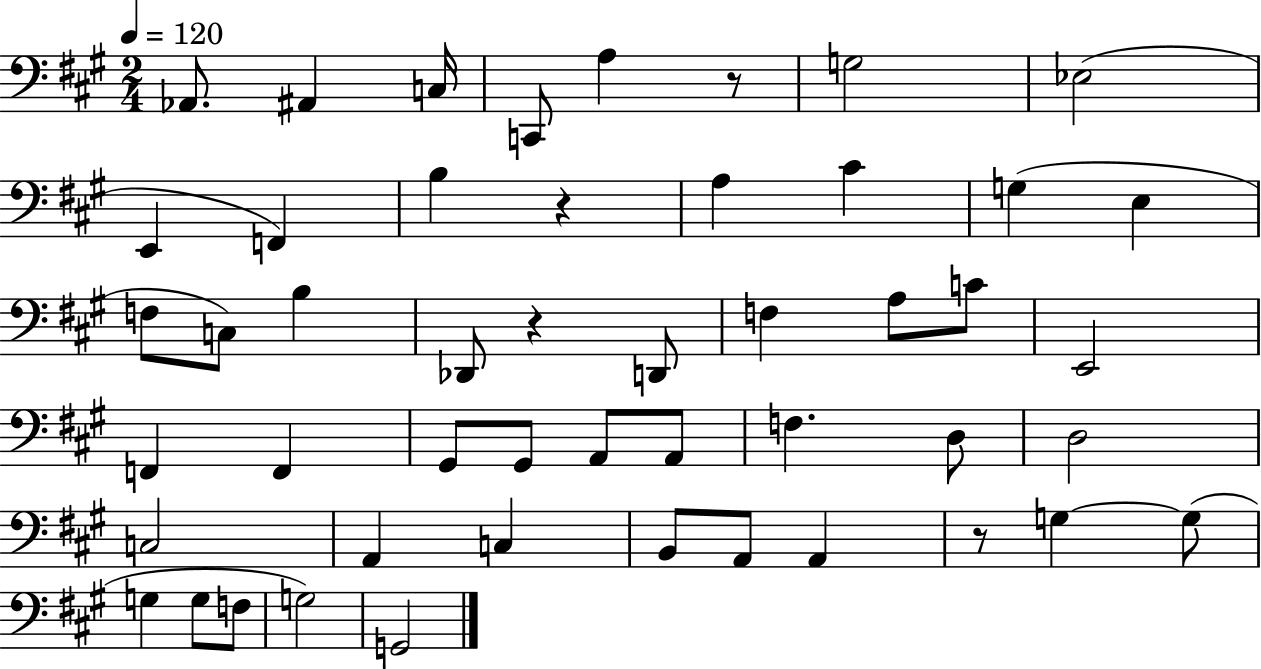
{
  \clef bass
  \numericTimeSignature
  \time 2/4
  \key a \major
  \tempo 4 = 120
  aes,8. ais,4 c16 | c,8 a4 r8 | g2 | ees2( | \break e,4 f,4) | b4 r4 | a4 cis'4 | g4( e4 | \break f8 c8) b4 | des,8 r4 d,8 | f4 a8 c'8 | e,2 | \break f,4 f,4 | gis,8 gis,8 a,8 a,8 | f4. d8 | d2 | \break c2 | a,4 c4 | b,8 a,8 a,4 | r8 g4~ g8( | \break g4 g8 f8 | g2) | g,2 | \bar "|."
}